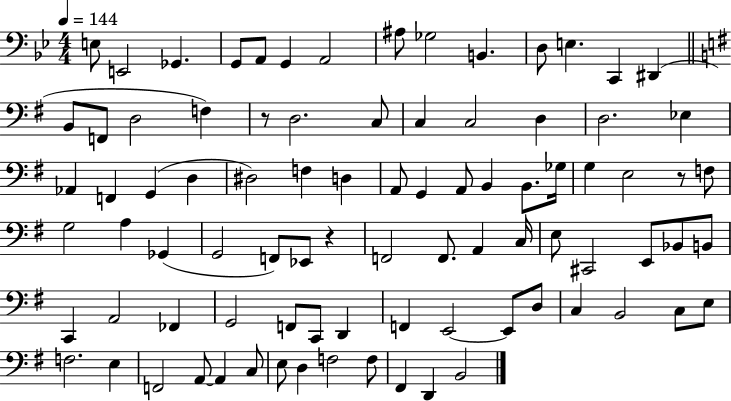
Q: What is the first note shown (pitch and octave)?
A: E3